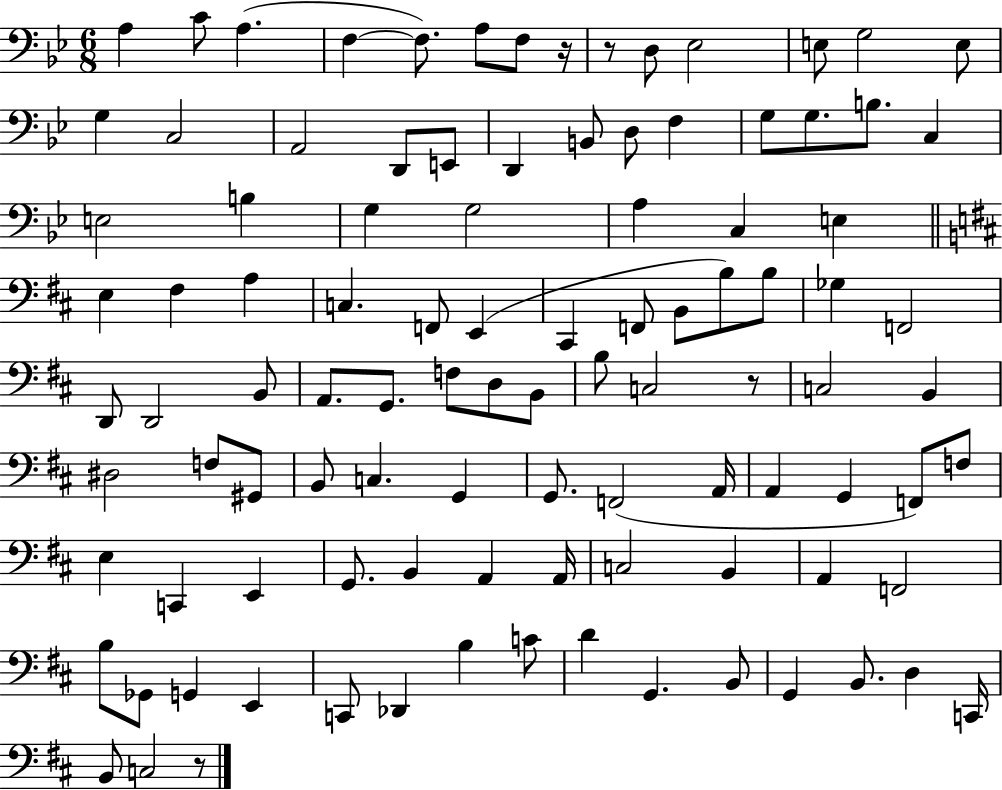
{
  \clef bass
  \numericTimeSignature
  \time 6/8
  \key bes \major
  a4 c'8 a4.( | f4~ f8.) a8 f8 r16 | r8 d8 ees2 | e8 g2 e8 | \break g4 c2 | a,2 d,8 e,8 | d,4 b,8 d8 f4 | g8 g8. b8. c4 | \break e2 b4 | g4 g2 | a4 c4 e4 | \bar "||" \break \key b \minor e4 fis4 a4 | c4. f,8 e,4( | cis,4 f,8 b,8 b8) b8 | ges4 f,2 | \break d,8 d,2 b,8 | a,8. g,8. f8 d8 b,8 | b8 c2 r8 | c2 b,4 | \break dis2 f8 gis,8 | b,8 c4. g,4 | g,8. f,2( a,16 | a,4 g,4 f,8) f8 | \break e4 c,4 e,4 | g,8. b,4 a,4 a,16 | c2 b,4 | a,4 f,2 | \break b8 ges,8 g,4 e,4 | c,8 des,4 b4 c'8 | d'4 g,4. b,8 | g,4 b,8. d4 c,16 | \break b,8 c2 r8 | \bar "|."
}